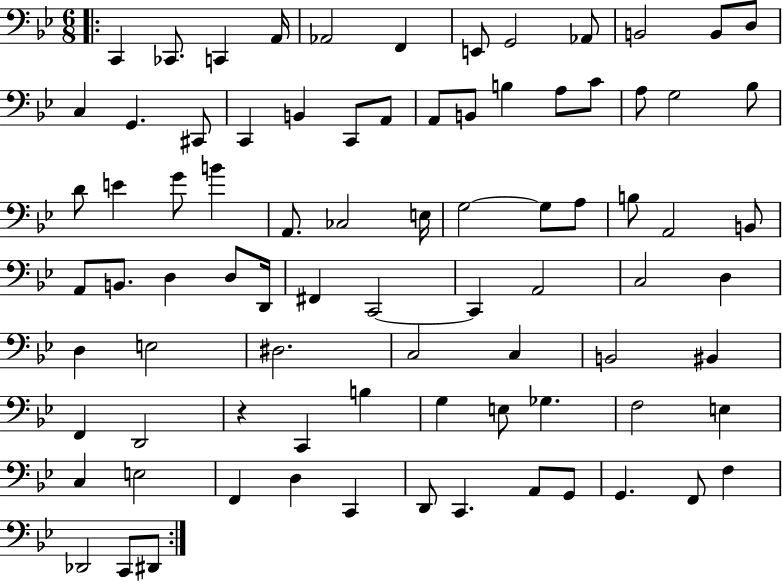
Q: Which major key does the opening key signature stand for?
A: Bb major